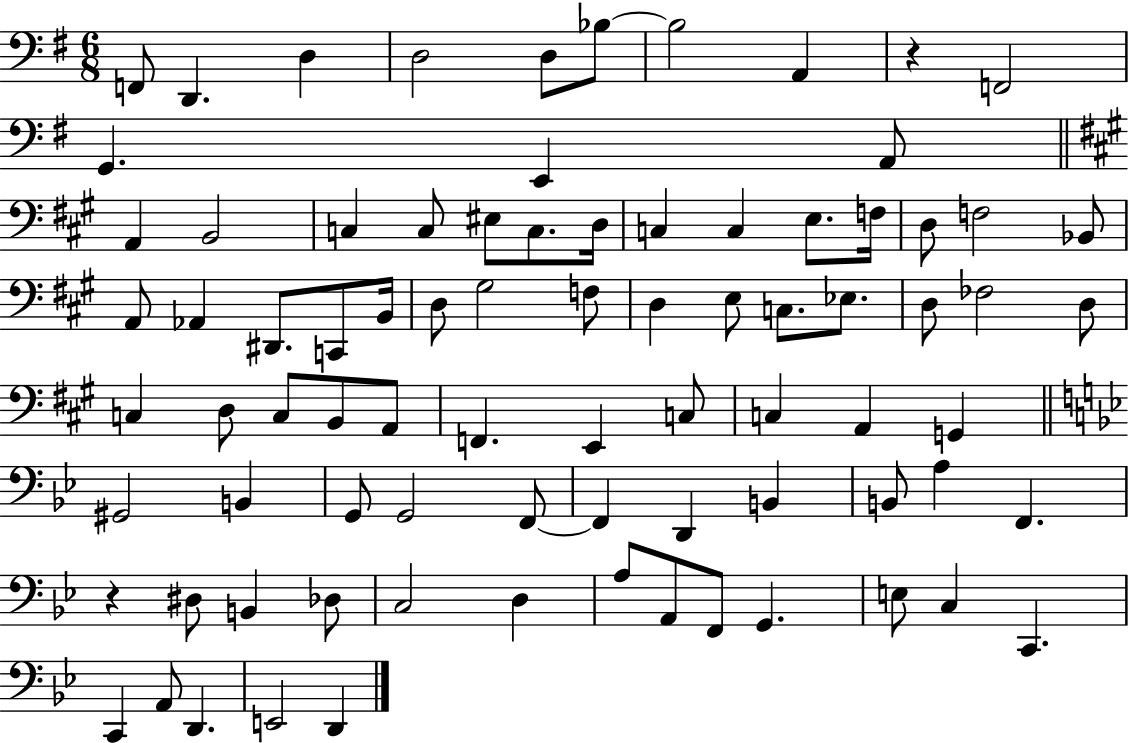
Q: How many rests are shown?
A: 2